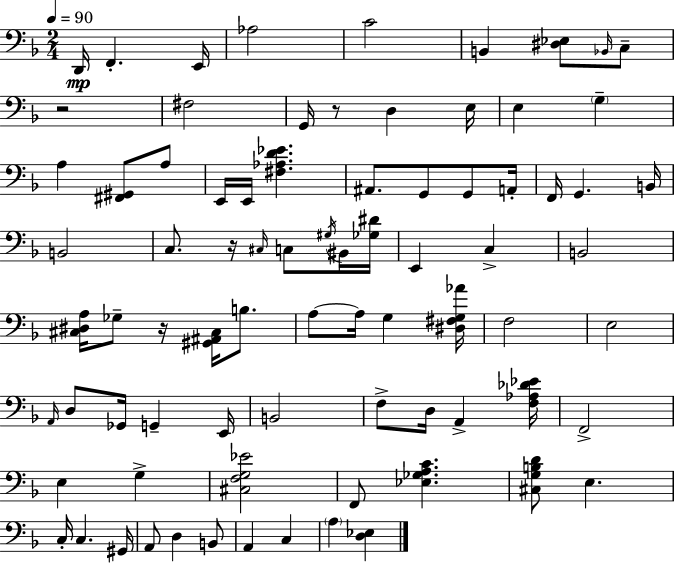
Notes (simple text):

D2/s F2/q. E2/s Ab3/h C4/h B2/q [D#3,Eb3]/e {Bb2/s} C3/e R/h F#3/h G2/s R/e D3/q E3/s E3/q G3/q A3/q [F#2,G#2]/e A3/e E2/s E2/s [F#3,Ab3,D4,Eb4]/q. A#2/e. G2/e G2/e A2/s F2/s G2/q. B2/s B2/h C3/e. R/s {C#3/s} C3/e {G#3/s} B#2/s [Gb3,D#4]/s E2/q C3/q B2/h [C#3,D#3,A3]/s Gb3/e R/s [G#2,A#2,C#3]/s B3/e. A3/e A3/s G3/q [D#3,F#3,G3,Ab4]/s F3/h E3/h {A2/s} D3/e Gb2/s G2/q E2/s B2/h F3/e D3/s A2/q [F3,Ab3,Db4,Eb4]/s F2/h E3/q G3/q [C#3,F3,G3,Eb4]/h F2/e [Eb3,Gb3,A3,C4]/q. [C#3,G3,B3,D4]/e E3/q. C3/s C3/q. G#2/s A2/e D3/q B2/e A2/q C3/q A3/q [D3,Eb3]/q